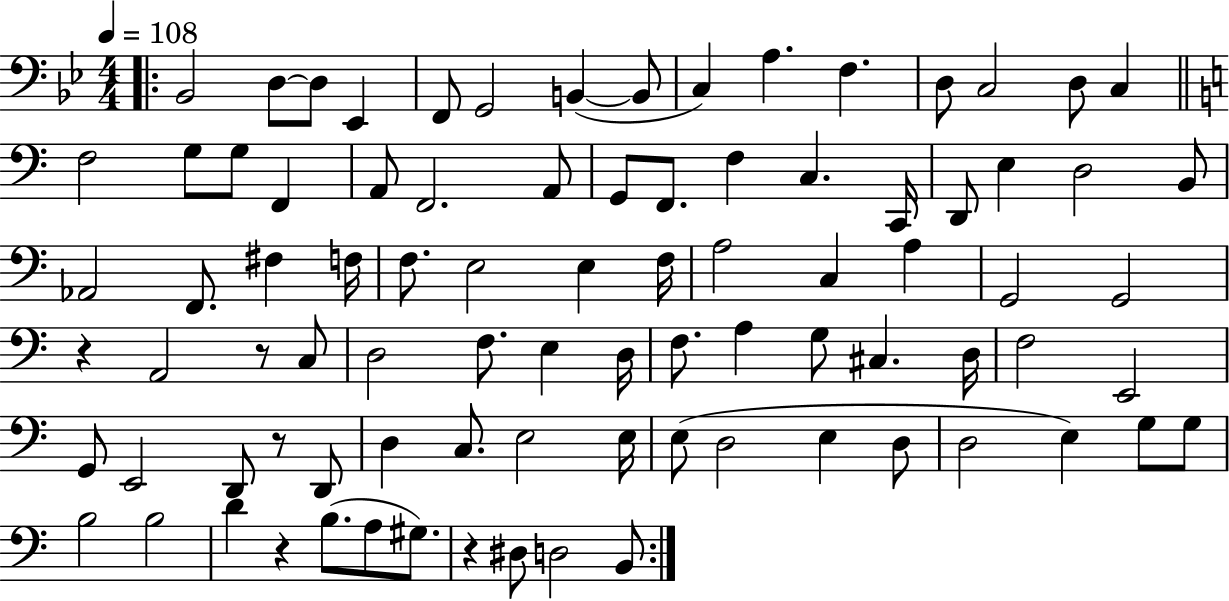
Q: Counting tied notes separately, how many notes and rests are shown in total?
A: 87